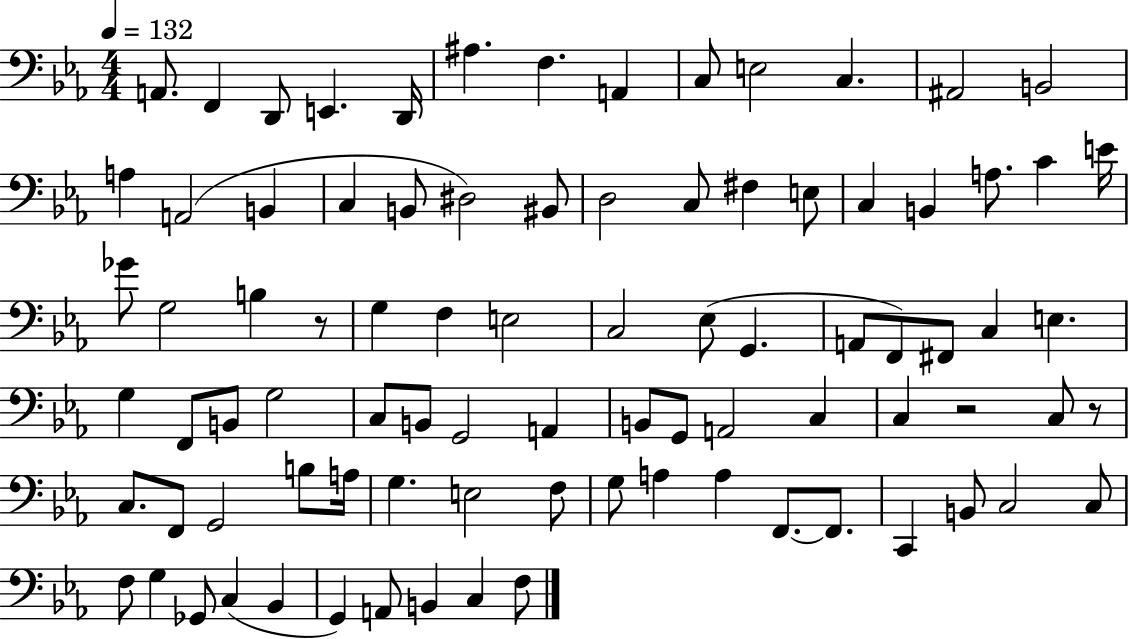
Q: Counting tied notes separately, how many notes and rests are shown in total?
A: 87